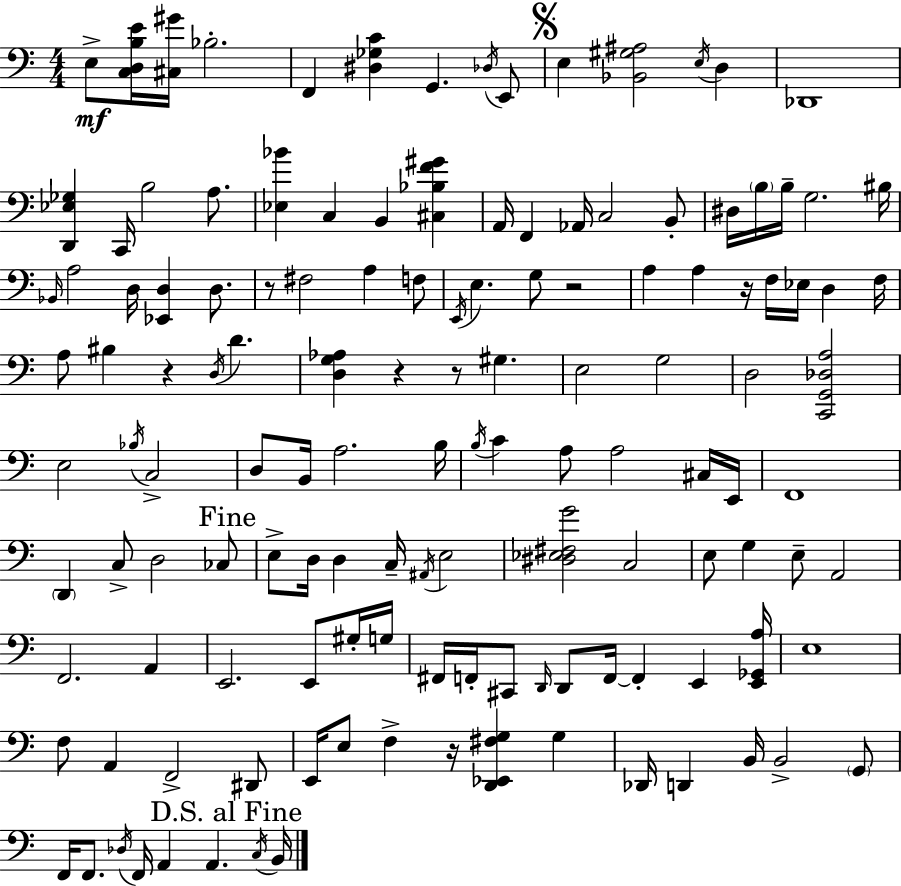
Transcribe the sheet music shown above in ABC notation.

X:1
T:
M:4/4
L:1/8
K:C clef=bass
!mf!!accent!E, [C,D,B,E]/2 [^C,^G]/2 ._B,6 | F,,2 [^D,_G,C]2 =G,,3 {/_D,/2} E,, !segno!| E,2 [_B,,^G,^A,]4 {/E,/2} D,2 | _D,,8 |
[D,,_E,_G,]2 C,,/2 B,4 A,3/2 | [_E,_B]2 C,2 =B,,2 [^C,_B,F^G]2 | A,,/2 F,,2 _A,,/2 C,4 .B,, | ^D,/2 B,/2 !tenuto!B,/2 G,6 ^B,/2 |
{_B,,/2} A,4 D,/2 [_E,,D,]2 D,3/2 | z ^F,4 A,2 =F, | {/E,,/2} E,3 G, z4 | A,2 A,2 z/2 F,/2 _E,/2 D,2 F,/2 |
A, ^B,2 z2 {/D,/2} D3 | [D,G,_A,]2 z2 z ^G,3 | E,4 G,4 | D,4 [C,,G,,_D,A,]4 |
E,4 {/_B,/2} !accent!C,4 | D, B,,/2 A,6 B,/2 | {/B,/2} C2 A, A,4 ^C,/2 E,,/2 | F,,8 |
D,,2 !accent!C, D,4 _C, "^Fine"| !accent!E, D,/2 D,2 !tenuto!C,/2 {/^A,,/2} E,4 | [^D,_E,^F,G]4 C,4 | E, G,2 !tenuto!E, A,,4 |
F,,6 A,,2 | E,,6 E,, .^G,/2 =G,/2 | ^F,,/2 .=F,,/2 ^C,, {D,,/2} D,, =F,,/2- .=F,,2 E,,2 [E,,_G,,A,]/2 | E,8 |
F, A,,2 !accent!F,,4 ^D,, | E,,/2 E, !accent!F,2 z/2 [D,,_E,,^F,G,]2 G,2 | _D,,/2 =D,,2 B,,/2 !accent!B,,4 G,, | F,,/2 F,,3/2 {/_D,/2} F,,/2 A,,2 A,,3 {/C,/2} B,,/2 "^D.S. al Fine"|]